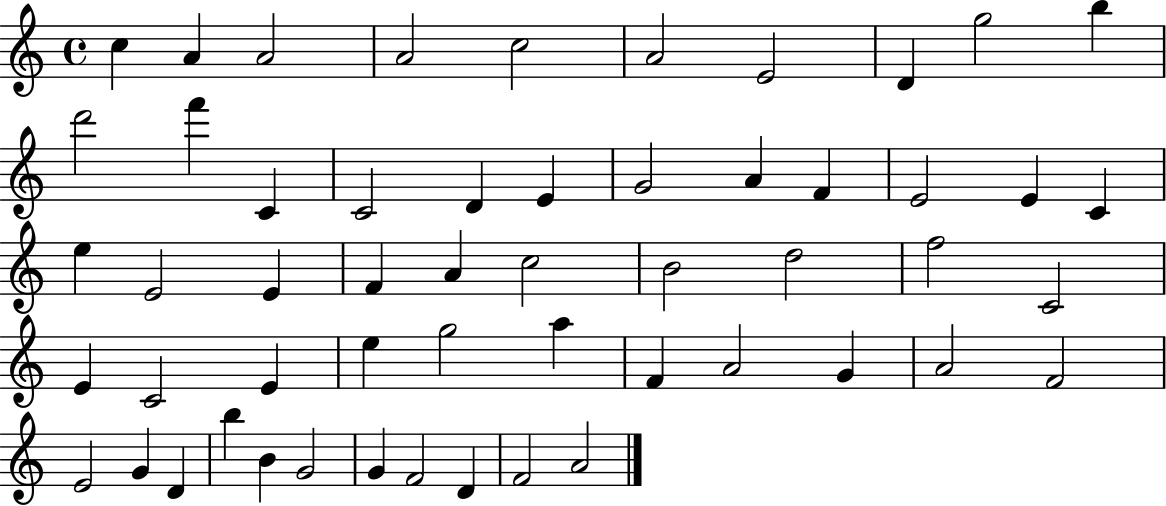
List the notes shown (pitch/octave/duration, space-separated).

C5/q A4/q A4/h A4/h C5/h A4/h E4/h D4/q G5/h B5/q D6/h F6/q C4/q C4/h D4/q E4/q G4/h A4/q F4/q E4/h E4/q C4/q E5/q E4/h E4/q F4/q A4/q C5/h B4/h D5/h F5/h C4/h E4/q C4/h E4/q E5/q G5/h A5/q F4/q A4/h G4/q A4/h F4/h E4/h G4/q D4/q B5/q B4/q G4/h G4/q F4/h D4/q F4/h A4/h